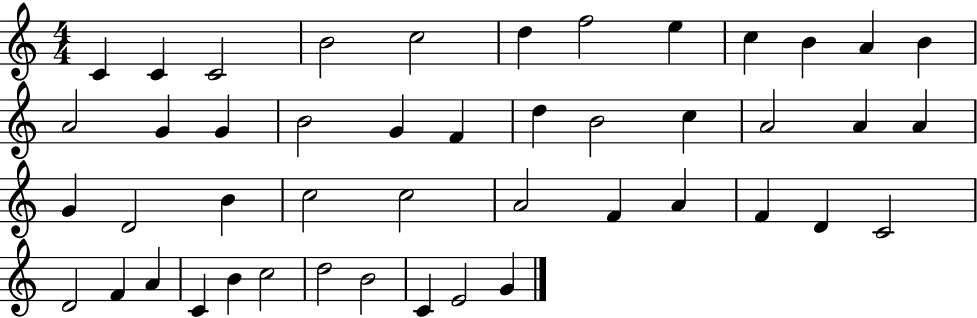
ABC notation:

X:1
T:
M:4/4
L:1/8
K:C
C2 C2 C4 | B4 c4 | d2 f4 e2 | c2 B2 A2 B2 |
A4 G2 G2 | B4 G2 F2 | d2 B4 c2 | A4 A2 A2 |
G2 D4 B2 | c4 c4 | A4 F2 A2 | F2 D2 C4 |
D4 F2 A2 | C2 B2 c4 | d4 B4 | C2 E4 G2 |]